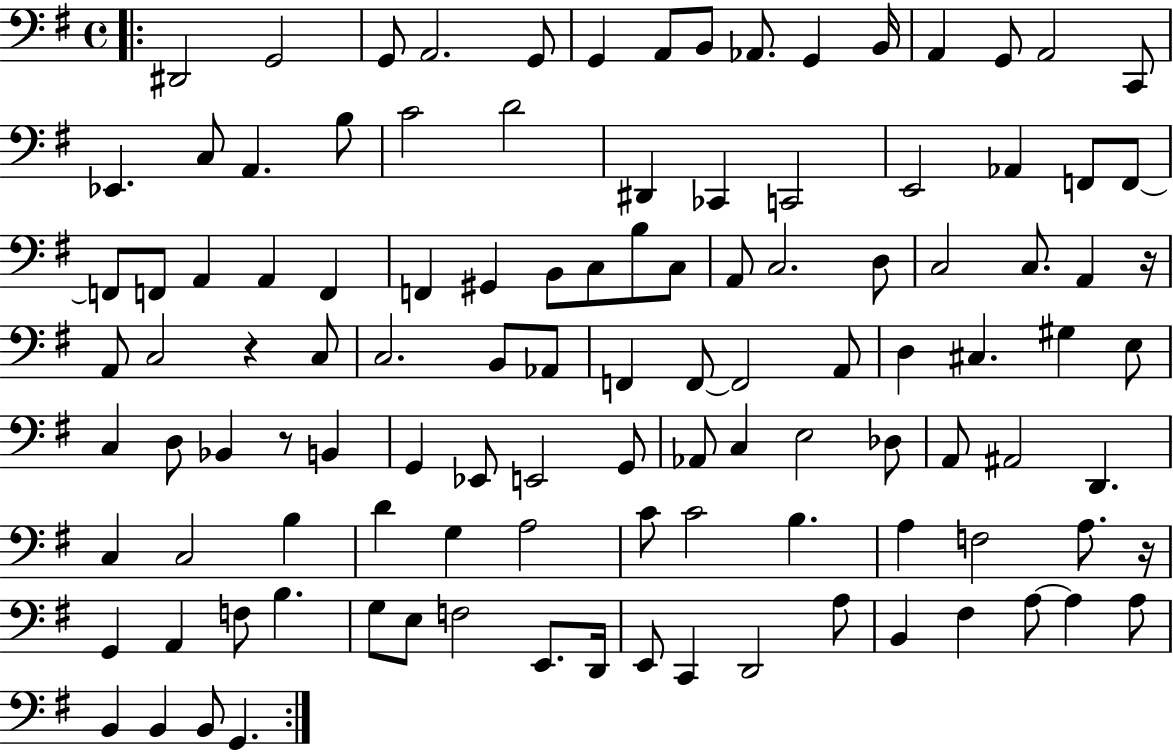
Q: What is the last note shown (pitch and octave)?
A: G2